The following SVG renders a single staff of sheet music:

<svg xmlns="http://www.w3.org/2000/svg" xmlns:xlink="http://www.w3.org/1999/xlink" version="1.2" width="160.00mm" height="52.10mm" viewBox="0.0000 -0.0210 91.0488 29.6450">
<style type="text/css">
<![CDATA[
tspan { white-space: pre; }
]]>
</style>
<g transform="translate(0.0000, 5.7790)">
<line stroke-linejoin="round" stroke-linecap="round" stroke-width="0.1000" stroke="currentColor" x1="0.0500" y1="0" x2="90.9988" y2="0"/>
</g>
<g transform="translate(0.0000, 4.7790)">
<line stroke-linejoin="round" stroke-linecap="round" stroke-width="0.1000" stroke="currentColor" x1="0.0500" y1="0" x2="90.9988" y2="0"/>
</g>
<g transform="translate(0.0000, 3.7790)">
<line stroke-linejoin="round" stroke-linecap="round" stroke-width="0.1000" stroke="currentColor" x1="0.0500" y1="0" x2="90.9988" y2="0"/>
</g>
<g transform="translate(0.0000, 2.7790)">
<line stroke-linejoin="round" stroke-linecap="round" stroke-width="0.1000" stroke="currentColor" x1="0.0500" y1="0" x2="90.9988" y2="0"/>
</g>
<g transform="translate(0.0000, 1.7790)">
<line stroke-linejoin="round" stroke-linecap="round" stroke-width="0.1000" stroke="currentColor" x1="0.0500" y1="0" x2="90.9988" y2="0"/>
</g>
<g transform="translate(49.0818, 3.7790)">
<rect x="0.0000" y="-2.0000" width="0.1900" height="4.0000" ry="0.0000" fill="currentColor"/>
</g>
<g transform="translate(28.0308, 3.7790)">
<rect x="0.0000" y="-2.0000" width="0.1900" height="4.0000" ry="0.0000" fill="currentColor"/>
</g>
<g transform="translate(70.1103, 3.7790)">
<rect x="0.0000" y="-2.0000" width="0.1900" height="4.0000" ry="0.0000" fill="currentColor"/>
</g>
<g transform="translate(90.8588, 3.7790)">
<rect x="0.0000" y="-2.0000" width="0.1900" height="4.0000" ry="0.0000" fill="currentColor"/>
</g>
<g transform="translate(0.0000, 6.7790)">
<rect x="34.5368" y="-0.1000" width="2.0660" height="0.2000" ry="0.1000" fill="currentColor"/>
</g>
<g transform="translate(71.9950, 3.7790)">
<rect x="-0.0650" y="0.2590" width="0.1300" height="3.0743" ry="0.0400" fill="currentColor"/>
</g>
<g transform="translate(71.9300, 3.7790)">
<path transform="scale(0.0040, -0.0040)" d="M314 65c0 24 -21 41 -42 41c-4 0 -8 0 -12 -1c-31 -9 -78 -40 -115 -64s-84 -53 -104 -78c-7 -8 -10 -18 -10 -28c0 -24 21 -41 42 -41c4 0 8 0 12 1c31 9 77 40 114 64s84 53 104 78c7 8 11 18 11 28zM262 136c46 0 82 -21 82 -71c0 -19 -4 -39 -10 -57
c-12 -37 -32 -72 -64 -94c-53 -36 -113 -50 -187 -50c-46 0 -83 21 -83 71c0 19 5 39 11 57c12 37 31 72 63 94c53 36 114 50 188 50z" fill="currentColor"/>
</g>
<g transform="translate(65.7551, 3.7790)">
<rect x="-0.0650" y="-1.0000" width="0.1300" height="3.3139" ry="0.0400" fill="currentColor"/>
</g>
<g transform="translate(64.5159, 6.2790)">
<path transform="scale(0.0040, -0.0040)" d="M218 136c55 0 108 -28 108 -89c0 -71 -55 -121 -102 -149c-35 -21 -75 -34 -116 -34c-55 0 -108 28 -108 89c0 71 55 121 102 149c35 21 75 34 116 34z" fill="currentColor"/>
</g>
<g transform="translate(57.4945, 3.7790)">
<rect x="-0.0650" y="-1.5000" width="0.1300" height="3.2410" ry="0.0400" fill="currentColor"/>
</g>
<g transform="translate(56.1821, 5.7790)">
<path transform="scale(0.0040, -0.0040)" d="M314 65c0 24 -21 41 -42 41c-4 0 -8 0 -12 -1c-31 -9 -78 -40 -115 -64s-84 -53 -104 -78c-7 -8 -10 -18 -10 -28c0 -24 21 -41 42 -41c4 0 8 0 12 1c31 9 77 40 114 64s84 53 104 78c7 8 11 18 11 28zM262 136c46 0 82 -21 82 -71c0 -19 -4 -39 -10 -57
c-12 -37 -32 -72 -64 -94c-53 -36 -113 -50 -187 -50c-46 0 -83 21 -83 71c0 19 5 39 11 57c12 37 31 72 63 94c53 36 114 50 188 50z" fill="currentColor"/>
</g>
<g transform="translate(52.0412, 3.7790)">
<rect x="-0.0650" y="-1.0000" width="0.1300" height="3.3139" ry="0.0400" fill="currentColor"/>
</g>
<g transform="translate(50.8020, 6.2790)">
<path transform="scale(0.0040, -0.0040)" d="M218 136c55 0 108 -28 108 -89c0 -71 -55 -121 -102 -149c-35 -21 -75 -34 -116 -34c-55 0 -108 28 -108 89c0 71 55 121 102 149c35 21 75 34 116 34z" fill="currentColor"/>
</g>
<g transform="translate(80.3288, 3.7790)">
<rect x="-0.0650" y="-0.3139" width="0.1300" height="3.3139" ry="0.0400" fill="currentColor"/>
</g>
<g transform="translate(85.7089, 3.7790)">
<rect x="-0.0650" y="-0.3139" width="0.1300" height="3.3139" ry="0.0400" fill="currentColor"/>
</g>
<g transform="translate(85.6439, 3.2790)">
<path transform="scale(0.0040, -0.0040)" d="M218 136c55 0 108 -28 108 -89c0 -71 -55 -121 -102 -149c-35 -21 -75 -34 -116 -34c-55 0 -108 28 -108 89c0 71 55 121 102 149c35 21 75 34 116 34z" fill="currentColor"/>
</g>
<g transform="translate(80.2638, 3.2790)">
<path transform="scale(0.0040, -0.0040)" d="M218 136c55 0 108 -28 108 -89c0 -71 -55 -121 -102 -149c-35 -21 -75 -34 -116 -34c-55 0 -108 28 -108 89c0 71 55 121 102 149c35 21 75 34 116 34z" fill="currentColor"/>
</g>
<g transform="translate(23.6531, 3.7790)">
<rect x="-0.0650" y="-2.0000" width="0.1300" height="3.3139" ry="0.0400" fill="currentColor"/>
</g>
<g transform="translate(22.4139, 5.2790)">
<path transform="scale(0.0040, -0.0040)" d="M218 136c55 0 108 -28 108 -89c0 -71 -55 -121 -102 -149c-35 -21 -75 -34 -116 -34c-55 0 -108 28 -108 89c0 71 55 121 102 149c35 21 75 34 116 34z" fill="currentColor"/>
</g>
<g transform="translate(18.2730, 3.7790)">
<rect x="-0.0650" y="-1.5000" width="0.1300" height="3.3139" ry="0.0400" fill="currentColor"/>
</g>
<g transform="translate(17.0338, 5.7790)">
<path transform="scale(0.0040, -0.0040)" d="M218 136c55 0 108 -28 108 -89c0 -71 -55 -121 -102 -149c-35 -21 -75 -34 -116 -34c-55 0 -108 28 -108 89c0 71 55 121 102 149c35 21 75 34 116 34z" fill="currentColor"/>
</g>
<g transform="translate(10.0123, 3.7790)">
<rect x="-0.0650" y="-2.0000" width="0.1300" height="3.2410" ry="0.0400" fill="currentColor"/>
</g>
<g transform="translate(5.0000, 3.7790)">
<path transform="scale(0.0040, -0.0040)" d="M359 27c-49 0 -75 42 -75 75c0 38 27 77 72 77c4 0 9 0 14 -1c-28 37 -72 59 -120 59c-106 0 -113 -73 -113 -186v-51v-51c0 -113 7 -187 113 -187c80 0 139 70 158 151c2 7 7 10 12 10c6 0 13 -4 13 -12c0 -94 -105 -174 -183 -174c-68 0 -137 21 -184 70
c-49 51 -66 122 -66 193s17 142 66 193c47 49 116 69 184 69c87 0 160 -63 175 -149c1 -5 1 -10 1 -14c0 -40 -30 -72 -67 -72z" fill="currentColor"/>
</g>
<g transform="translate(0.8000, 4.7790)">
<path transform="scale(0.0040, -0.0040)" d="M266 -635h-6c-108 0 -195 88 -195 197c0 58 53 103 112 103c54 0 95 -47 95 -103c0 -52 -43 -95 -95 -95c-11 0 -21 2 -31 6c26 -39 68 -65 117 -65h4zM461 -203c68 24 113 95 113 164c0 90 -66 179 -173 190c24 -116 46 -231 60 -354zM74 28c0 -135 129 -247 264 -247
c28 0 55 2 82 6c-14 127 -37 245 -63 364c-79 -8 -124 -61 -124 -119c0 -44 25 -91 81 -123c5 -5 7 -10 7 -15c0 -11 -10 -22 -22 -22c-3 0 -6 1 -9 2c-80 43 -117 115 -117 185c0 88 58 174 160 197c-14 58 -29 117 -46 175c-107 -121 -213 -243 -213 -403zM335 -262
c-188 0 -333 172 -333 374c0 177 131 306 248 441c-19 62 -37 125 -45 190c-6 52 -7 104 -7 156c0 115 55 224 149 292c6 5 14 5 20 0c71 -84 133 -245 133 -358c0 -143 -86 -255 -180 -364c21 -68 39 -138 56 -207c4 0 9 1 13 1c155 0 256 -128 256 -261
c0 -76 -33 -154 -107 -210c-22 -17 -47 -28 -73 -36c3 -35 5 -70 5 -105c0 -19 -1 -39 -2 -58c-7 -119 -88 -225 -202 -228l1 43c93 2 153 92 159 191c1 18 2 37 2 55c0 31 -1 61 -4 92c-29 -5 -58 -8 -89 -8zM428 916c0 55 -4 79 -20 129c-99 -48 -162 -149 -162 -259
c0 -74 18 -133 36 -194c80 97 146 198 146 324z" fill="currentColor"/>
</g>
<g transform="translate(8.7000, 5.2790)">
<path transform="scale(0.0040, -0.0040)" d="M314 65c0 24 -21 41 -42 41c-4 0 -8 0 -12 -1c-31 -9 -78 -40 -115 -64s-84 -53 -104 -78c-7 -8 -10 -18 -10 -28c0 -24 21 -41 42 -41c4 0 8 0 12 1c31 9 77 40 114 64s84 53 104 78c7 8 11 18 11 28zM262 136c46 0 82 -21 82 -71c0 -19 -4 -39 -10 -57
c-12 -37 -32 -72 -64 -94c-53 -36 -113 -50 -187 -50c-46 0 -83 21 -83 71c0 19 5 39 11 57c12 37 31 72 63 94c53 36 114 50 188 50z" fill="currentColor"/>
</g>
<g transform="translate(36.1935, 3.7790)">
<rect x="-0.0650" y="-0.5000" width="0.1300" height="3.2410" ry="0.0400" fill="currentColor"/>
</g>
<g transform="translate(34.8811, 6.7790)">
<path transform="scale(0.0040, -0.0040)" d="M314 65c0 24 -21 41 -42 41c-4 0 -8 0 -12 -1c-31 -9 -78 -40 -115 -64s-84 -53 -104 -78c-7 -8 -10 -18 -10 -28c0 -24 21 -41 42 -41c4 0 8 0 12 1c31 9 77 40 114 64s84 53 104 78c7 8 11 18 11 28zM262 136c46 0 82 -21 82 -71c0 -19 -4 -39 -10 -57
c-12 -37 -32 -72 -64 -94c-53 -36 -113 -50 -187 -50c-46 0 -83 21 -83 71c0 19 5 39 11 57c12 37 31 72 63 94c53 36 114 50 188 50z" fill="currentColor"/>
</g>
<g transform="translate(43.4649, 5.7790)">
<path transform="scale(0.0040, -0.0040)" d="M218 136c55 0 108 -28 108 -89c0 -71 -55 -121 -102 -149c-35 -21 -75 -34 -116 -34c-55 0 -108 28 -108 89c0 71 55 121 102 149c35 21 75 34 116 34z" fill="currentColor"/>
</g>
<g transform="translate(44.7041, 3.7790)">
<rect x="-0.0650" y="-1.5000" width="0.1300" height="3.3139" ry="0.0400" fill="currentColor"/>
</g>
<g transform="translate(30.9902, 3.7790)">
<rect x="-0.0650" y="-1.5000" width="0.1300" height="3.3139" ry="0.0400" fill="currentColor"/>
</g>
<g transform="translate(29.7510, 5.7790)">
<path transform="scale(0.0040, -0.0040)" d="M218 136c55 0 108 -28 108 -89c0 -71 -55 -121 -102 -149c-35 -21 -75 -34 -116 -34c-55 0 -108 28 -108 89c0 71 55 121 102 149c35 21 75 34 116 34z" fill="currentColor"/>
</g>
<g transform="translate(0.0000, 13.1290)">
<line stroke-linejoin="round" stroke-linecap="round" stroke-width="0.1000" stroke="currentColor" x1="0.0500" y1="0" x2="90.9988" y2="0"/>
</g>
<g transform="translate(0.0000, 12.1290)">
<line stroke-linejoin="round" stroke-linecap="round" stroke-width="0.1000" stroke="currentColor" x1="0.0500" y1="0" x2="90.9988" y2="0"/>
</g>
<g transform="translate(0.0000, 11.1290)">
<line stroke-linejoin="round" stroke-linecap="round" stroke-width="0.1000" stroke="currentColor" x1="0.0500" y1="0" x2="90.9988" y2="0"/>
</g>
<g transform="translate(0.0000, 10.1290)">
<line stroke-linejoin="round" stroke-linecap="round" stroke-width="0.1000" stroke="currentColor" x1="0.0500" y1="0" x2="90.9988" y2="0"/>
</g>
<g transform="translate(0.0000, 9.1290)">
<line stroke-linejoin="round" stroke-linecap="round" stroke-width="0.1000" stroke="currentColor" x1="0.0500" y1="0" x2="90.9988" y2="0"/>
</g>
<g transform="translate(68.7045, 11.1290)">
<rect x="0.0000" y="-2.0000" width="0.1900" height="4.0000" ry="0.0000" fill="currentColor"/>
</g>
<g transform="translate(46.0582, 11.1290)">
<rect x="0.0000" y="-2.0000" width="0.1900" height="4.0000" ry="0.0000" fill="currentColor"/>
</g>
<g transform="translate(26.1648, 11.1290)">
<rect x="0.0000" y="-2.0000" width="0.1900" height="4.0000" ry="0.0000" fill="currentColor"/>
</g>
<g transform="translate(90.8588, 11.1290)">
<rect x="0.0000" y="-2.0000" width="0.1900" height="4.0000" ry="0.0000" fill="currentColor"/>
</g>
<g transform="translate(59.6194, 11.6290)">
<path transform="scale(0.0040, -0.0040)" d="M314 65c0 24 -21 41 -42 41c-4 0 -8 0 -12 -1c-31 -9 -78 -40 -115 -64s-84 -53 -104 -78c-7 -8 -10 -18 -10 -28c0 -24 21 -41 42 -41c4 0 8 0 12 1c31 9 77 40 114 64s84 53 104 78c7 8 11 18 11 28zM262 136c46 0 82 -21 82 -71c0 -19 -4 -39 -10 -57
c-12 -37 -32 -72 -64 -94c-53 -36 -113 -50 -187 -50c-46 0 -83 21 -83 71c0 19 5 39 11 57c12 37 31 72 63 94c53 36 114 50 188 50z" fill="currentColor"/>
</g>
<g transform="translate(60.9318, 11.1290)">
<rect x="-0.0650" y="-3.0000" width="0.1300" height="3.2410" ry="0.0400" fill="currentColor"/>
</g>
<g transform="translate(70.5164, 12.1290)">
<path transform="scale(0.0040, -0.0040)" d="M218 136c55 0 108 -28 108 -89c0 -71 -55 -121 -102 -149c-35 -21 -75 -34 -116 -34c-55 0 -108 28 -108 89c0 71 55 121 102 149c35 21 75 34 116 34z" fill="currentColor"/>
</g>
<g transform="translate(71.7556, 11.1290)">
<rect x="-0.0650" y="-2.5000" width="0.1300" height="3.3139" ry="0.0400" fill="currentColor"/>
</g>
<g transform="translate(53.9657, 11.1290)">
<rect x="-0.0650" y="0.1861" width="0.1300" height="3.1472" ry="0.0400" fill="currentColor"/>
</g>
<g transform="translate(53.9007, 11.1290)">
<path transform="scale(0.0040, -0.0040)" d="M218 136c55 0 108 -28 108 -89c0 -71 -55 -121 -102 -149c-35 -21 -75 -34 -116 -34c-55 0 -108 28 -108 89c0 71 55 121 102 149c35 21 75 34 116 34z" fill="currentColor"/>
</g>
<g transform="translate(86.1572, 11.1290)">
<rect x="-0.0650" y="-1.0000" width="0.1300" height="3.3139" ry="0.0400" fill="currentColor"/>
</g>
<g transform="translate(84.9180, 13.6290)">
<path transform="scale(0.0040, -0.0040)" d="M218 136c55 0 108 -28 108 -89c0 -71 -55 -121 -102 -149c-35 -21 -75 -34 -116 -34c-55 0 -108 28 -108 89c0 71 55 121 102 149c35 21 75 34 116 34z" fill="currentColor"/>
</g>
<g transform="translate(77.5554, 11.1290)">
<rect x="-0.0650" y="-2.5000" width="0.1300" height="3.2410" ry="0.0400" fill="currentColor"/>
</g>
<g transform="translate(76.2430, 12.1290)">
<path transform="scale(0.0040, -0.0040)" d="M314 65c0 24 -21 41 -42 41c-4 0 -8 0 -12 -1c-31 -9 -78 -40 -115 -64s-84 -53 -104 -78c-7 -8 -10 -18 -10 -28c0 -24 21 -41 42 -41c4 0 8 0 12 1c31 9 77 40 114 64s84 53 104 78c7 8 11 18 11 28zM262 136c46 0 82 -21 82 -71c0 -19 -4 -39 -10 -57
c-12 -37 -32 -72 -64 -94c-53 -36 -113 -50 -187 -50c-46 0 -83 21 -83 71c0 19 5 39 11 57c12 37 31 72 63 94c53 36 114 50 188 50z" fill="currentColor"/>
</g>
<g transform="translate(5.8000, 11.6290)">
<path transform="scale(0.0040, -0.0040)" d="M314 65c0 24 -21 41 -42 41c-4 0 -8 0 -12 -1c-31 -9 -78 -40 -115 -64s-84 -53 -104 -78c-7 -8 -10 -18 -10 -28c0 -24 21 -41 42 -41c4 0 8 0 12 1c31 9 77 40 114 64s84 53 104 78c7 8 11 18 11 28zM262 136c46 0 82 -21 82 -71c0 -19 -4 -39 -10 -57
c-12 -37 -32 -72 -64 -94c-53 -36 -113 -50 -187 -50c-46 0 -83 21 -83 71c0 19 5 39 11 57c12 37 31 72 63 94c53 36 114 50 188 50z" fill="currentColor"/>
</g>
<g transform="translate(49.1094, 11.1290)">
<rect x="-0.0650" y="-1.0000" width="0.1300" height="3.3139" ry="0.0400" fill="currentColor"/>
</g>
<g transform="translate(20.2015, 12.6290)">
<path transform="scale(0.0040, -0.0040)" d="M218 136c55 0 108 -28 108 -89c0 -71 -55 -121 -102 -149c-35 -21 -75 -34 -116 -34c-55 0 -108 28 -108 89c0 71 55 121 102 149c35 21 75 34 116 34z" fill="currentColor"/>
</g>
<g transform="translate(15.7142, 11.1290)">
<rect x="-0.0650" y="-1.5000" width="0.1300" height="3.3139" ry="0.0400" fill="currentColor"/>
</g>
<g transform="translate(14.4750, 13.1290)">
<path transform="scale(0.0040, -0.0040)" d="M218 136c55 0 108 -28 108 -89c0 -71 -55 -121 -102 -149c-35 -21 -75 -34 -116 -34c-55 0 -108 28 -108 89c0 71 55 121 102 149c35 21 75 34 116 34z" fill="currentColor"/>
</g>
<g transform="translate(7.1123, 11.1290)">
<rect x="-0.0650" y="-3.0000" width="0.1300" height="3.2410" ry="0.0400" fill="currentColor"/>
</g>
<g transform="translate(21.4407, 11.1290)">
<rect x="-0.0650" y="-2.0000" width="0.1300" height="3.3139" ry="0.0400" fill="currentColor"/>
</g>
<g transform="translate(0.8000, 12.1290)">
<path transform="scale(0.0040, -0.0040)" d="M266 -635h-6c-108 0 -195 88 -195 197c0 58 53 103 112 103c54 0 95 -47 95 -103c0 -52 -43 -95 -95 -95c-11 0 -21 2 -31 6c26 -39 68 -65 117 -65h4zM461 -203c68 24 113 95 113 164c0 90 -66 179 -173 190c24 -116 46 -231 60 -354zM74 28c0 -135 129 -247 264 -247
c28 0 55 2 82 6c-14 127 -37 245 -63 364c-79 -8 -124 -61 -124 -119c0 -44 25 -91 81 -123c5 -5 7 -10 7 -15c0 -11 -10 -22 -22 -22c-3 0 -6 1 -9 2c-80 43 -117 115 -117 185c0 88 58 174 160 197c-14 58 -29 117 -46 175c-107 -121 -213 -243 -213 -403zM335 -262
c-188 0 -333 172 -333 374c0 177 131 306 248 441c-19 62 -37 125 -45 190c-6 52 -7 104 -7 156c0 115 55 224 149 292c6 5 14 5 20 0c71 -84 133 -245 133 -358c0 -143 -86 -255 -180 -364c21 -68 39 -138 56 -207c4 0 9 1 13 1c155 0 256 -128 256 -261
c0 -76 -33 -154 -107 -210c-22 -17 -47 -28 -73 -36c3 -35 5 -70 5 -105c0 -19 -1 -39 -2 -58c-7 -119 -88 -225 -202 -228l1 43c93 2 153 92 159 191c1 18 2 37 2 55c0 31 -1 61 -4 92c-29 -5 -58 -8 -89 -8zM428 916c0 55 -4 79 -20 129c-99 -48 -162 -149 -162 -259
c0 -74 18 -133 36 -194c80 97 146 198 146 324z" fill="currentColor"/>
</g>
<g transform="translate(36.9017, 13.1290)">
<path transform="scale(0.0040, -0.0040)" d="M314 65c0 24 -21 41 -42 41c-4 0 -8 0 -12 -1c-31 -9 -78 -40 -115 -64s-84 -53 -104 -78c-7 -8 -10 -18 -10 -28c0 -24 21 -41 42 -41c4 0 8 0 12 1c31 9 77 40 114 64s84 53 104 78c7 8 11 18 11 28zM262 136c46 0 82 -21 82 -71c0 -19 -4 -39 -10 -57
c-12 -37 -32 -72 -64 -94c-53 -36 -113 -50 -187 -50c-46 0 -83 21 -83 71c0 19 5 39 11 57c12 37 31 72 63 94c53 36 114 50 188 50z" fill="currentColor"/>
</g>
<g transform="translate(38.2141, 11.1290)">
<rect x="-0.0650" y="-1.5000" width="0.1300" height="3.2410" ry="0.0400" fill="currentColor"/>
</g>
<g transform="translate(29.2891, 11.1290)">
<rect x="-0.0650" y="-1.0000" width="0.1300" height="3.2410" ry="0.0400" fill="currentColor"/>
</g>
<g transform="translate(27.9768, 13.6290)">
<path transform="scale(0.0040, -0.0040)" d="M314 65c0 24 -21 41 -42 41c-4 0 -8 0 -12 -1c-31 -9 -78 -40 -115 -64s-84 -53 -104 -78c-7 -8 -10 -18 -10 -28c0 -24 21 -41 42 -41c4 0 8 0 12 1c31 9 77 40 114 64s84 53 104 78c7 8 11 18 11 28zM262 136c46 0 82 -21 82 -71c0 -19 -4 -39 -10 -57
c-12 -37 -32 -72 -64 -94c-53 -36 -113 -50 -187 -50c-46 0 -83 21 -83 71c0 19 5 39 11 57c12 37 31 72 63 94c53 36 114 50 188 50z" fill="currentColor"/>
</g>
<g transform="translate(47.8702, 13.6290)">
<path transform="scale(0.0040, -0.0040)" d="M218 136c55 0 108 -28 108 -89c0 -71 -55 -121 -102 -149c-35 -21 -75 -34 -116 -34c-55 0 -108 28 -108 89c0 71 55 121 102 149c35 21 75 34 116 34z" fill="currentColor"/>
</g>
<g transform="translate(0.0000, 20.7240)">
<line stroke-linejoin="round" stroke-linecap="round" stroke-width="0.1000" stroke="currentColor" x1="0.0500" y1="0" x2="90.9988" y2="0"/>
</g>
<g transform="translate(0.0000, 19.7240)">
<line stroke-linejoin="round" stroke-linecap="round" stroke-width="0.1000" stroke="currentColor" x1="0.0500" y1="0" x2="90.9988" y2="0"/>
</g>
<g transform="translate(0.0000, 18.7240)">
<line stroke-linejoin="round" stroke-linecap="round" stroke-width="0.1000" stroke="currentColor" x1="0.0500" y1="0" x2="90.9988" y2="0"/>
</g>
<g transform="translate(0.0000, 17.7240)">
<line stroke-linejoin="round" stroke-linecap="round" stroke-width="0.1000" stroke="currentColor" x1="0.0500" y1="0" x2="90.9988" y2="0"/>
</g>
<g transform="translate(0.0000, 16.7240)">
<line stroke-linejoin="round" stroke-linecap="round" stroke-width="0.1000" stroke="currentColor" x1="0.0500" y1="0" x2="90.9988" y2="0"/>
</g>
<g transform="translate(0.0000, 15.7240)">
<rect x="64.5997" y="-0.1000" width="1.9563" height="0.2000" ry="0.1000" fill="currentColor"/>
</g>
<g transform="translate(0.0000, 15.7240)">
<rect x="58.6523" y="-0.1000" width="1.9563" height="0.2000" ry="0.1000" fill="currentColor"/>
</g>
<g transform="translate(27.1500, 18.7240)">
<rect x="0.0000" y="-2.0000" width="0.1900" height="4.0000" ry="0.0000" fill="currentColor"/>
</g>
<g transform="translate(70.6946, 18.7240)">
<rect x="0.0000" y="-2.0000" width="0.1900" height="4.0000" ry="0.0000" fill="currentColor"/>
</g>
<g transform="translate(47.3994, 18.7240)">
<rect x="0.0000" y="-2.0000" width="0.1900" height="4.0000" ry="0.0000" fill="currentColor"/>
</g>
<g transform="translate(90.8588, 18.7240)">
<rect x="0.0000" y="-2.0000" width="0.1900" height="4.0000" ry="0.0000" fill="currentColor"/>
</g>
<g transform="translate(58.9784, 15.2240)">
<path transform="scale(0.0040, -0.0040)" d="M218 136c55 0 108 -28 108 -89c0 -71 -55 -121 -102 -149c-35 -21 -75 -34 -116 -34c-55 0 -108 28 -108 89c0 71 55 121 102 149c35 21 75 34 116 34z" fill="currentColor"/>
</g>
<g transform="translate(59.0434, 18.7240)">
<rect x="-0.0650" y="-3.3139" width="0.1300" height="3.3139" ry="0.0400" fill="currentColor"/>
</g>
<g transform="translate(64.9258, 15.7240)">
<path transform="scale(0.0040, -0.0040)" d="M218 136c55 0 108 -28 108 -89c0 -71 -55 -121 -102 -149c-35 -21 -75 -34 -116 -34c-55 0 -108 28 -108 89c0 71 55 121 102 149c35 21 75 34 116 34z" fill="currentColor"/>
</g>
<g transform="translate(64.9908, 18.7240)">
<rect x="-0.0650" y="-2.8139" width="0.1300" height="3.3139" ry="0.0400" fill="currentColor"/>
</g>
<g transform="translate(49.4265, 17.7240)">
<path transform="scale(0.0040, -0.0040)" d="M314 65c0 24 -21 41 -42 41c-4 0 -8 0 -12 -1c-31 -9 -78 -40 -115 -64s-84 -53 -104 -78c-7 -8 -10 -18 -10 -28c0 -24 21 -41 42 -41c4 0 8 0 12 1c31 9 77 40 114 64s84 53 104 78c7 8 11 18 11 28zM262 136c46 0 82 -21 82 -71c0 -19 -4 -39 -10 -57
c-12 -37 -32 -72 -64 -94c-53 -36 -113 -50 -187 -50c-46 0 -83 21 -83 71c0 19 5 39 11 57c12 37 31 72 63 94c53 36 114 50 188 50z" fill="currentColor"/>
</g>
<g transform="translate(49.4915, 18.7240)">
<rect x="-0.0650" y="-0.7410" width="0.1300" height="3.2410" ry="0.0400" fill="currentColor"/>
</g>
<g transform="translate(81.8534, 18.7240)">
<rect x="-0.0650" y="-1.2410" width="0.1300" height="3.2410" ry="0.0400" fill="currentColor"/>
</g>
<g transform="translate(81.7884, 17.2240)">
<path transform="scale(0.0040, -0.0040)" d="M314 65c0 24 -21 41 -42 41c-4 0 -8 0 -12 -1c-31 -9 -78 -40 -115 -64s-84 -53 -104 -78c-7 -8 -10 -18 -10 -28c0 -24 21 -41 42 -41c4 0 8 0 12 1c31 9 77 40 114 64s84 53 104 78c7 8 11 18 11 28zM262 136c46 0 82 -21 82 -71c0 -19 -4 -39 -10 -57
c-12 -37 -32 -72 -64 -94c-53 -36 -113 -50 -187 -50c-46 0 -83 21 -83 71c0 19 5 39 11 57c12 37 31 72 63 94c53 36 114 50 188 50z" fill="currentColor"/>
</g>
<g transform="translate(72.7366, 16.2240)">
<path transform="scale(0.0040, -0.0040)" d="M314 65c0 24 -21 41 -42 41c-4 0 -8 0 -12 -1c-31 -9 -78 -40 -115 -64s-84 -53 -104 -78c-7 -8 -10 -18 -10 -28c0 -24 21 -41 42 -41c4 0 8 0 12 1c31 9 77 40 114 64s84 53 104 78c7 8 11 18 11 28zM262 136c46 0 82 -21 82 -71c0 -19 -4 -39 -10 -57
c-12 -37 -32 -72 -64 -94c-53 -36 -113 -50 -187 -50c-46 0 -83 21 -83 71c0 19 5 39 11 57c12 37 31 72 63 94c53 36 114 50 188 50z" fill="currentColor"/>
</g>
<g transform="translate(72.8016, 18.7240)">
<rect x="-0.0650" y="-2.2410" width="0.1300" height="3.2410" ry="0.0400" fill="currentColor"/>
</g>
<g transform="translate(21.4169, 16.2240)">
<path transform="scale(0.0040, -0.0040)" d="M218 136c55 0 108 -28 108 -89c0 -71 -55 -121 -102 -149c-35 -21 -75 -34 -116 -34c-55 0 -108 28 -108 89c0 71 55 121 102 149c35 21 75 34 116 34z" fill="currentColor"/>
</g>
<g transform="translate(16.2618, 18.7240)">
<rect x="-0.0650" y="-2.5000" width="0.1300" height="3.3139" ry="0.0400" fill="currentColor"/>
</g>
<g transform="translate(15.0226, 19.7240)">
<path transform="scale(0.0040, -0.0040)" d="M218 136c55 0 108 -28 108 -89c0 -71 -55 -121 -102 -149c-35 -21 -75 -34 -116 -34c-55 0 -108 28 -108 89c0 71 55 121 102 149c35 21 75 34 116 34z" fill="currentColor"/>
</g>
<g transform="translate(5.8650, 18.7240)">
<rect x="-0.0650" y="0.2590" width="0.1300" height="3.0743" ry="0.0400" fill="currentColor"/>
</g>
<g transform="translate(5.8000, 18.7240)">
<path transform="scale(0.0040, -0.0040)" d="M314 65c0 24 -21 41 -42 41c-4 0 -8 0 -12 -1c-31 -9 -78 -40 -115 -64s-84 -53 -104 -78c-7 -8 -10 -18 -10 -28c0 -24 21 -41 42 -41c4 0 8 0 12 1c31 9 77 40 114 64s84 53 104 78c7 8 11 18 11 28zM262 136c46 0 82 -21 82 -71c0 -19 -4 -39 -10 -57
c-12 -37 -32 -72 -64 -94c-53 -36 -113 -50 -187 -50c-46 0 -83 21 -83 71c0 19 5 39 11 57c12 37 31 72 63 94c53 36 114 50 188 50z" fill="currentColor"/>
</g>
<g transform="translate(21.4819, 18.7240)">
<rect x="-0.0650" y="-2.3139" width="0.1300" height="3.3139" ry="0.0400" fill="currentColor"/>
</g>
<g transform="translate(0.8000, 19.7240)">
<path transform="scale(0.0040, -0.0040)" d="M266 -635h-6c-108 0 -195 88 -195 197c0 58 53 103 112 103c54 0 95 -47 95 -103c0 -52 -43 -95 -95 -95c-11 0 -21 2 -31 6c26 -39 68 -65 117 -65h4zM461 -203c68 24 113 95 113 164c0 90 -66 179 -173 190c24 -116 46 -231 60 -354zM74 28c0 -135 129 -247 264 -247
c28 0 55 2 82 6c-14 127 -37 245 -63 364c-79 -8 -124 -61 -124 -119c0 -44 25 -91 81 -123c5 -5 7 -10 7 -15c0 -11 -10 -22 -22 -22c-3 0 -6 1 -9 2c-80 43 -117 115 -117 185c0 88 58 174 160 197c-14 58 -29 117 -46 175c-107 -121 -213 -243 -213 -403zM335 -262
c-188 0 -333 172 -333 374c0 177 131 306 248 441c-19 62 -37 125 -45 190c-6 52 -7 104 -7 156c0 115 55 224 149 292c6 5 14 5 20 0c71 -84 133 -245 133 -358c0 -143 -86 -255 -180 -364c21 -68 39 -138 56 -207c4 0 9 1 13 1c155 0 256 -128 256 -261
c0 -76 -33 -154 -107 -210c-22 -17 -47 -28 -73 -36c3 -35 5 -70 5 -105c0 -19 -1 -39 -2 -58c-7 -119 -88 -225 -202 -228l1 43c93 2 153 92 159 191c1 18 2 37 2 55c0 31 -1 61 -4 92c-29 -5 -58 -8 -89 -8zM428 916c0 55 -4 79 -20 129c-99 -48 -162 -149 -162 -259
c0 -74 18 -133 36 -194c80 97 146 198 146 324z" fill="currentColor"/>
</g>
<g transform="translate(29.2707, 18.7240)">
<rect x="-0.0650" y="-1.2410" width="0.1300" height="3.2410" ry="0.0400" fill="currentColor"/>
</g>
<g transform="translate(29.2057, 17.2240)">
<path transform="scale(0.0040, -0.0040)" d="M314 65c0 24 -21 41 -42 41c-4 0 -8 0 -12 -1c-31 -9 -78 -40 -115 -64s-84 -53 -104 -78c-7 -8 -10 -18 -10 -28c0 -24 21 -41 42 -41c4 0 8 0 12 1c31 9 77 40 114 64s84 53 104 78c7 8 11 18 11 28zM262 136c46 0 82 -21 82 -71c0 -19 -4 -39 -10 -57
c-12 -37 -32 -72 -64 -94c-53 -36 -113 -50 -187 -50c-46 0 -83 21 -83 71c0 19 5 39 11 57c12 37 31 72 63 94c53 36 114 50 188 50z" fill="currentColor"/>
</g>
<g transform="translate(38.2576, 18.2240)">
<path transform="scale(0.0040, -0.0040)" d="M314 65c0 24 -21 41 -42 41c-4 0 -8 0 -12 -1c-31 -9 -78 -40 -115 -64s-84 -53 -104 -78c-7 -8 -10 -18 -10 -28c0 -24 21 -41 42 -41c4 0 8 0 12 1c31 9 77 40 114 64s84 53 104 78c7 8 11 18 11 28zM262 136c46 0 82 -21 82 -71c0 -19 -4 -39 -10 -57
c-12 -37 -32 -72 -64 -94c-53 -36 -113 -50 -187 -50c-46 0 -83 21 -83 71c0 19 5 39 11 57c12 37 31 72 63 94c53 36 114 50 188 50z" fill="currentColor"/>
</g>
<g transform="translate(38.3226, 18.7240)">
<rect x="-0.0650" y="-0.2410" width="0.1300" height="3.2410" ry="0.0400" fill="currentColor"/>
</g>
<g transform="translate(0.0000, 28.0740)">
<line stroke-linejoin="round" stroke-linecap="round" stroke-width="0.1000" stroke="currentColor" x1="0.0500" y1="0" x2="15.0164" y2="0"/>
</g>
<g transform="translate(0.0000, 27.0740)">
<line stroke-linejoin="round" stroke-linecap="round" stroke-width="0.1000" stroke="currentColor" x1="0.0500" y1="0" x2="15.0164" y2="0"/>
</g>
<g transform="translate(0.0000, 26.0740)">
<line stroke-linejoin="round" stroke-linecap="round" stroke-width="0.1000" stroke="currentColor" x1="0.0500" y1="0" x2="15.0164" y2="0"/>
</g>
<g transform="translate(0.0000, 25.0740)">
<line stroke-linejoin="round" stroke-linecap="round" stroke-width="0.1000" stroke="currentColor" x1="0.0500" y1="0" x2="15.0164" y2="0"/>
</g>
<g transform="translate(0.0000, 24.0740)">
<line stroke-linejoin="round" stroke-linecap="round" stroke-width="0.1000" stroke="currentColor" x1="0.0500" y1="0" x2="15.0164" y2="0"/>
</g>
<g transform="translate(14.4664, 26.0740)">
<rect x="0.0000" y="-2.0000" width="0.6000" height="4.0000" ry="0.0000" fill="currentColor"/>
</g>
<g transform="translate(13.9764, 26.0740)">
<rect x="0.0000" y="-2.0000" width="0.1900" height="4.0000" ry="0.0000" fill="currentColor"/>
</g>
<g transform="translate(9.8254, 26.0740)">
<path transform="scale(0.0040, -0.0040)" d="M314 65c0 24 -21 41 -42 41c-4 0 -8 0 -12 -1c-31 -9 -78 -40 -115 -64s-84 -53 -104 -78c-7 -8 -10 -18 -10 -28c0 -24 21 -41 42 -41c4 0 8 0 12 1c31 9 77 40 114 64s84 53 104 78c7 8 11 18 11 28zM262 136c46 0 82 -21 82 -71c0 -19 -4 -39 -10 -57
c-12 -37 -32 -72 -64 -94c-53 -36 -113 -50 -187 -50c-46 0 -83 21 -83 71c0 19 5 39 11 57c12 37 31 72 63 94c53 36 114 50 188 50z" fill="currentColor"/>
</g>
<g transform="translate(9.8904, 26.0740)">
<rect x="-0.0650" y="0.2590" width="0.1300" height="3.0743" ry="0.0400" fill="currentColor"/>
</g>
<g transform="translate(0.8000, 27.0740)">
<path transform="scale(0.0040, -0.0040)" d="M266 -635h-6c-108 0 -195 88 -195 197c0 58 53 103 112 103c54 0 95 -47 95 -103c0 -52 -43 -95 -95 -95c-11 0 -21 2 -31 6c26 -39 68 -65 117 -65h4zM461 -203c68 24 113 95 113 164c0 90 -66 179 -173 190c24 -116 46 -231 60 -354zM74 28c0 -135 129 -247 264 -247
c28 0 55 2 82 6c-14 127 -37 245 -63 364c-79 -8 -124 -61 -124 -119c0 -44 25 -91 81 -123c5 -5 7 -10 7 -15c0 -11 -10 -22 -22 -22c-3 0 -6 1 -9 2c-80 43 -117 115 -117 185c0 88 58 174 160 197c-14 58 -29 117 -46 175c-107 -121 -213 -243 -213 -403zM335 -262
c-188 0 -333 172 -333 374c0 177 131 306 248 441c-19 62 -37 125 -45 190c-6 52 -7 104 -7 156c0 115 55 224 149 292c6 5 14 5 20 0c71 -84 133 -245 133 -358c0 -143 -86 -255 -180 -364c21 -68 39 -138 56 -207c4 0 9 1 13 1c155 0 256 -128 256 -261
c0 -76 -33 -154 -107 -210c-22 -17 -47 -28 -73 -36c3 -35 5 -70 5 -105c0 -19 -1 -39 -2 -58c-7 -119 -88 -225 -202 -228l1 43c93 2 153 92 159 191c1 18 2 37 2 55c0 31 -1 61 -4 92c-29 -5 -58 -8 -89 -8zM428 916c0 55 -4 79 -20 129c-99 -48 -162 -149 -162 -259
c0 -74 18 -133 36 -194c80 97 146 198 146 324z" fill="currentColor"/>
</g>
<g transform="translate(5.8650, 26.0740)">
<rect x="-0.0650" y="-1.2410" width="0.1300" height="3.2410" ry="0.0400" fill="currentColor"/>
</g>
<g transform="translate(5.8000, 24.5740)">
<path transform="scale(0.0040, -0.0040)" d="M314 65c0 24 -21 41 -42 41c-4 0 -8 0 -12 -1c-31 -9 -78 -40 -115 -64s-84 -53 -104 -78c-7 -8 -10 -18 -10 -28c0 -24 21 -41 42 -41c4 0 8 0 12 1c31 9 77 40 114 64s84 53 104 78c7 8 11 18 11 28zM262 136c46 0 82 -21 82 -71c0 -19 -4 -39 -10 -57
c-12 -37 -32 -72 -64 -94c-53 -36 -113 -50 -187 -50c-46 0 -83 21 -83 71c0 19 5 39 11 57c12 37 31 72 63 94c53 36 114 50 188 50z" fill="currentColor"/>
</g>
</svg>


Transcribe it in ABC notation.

X:1
T:
M:C
L:1/8
K:C
F4 E2 F2 | E2 C4 E2 | D2 E4 D2 | B4 c2 c2 |
A4 E2 F2 | D4 E4 | D2 B2 A4 | G2 G4 D2 |
B4 G2 g2 | e4 c4 | d4 b2 a2 | g4 e4 |
e4 B4 |]